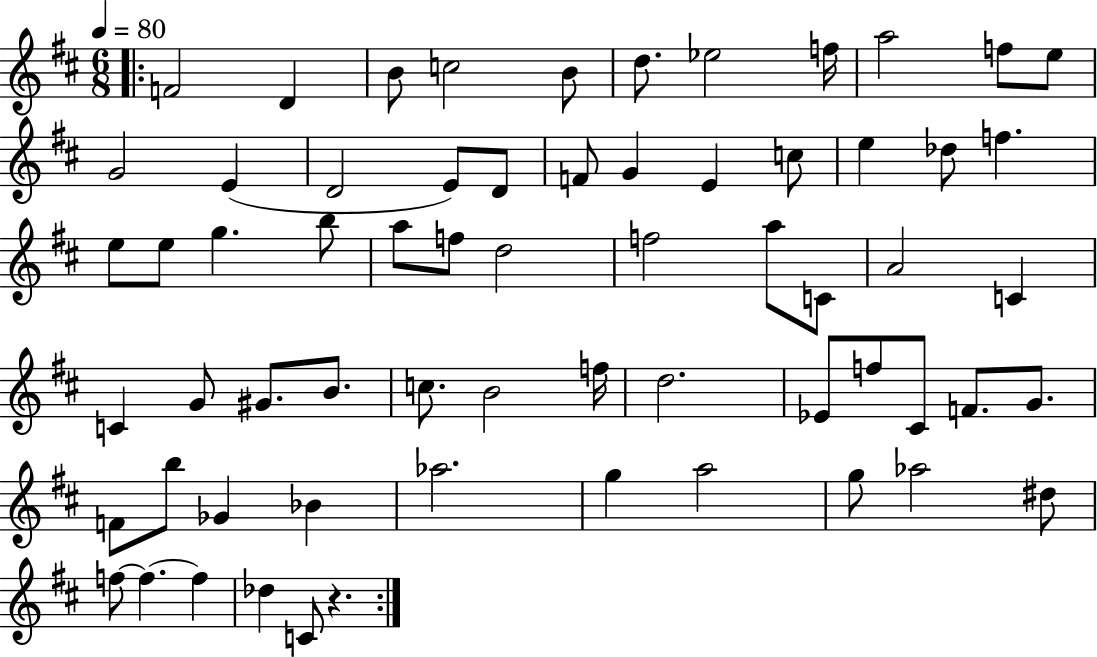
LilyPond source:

{
  \clef treble
  \numericTimeSignature
  \time 6/8
  \key d \major
  \tempo 4 = 80
  \repeat volta 2 { \bar ".|:" f'2 d'4 | b'8 c''2 b'8 | d''8. ees''2 f''16 | a''2 f''8 e''8 | \break g'2 e'4( | d'2 e'8) d'8 | f'8 g'4 e'4 c''8 | e''4 des''8 f''4. | \break e''8 e''8 g''4. b''8 | a''8 f''8 d''2 | f''2 a''8 c'8 | a'2 c'4 | \break c'4 g'8 gis'8. b'8. | c''8. b'2 f''16 | d''2. | ees'8 f''8 cis'8 f'8. g'8. | \break f'8 b''8 ges'4 bes'4 | aes''2. | g''4 a''2 | g''8 aes''2 dis''8 | \break f''8~ f''4.~ f''4 | des''4 c'8 r4. | }
}